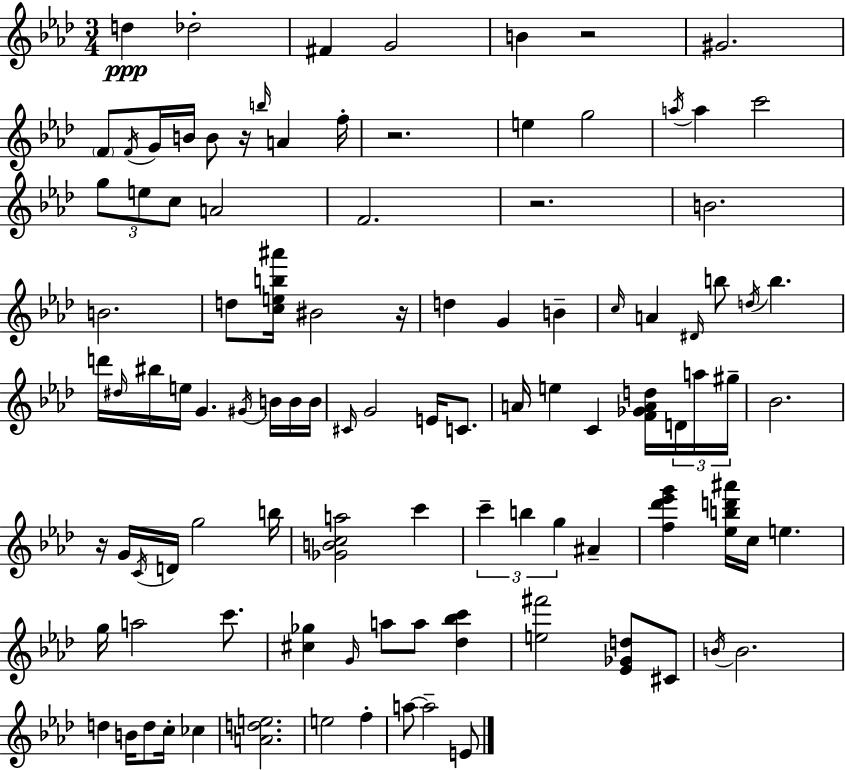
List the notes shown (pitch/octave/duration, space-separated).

D5/q Db5/h F#4/q G4/h B4/q R/h G#4/h. F4/e {F4/s} G4/s B4/s B4/e R/s {B5/s} A4/q F5/s R/h. E5/q G5/h {A5/s} A5/q C6/h 3(G5/e E5/e C5/e) A4/h F4/h. R/h. B4/h. B4/h. D5/e [C5,E5,B5,A#6]/s B#4/h R/s D5/q G4/q B4/q {C5/s} A4/q {D#4/s} B5/e {D5/s} B5/q. D6/s {D#5/s} B#5/s E5/s G4/q. {G#4/s} B4/s B4/s B4/s {C#4/s} G4/h E4/s C4/e. A4/s E5/q C4/q [F4,Gb4,A4,D5]/s 3(D4/s A5/s G#5/s) Bb4/h. R/s G4/s {C4/s} D4/s G5/h B5/s [Gb4,B4,C5,A5]/h C6/q 3(C6/q B5/q G5/q) A#4/q [F5,Db6,Eb6,G6]/q [Eb5,B5,D6,A#6]/s C5/s E5/q. G5/s A5/h C6/e. [C#5,Gb5]/q {G4/s} A5/e A5/e [Db5,Bb5,C6]/q [E5,F#6]/h [Eb4,Gb4,D5]/e C#4/e {B4/s} B4/h. D5/q B4/s D5/e C5/s Cb5/q [A4,D5,E5]/h. E5/h F5/q A5/e A5/h E4/e